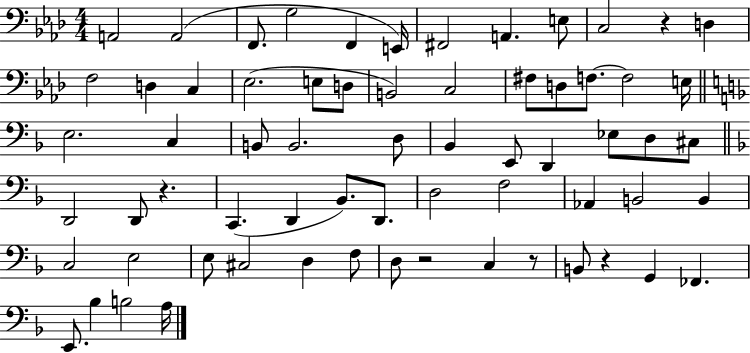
{
  \clef bass
  \numericTimeSignature
  \time 4/4
  \key aes \major
  a,2 a,2( | f,8. g2 f,4 e,16) | fis,2 a,4. e8 | c2 r4 d4 | \break f2 d4 c4 | ees2.( e8 d8 | b,2) c2 | fis8 d8 f8.~ f2 e16 | \break \bar "||" \break \key f \major e2. c4 | b,8 b,2. d8 | bes,4 e,8 d,4 ees8 d8 cis8 | \bar "||" \break \key f \major d,2 d,8 r4. | c,4.( d,4 bes,8.) d,8. | d2 f2 | aes,4 b,2 b,4 | \break c2 e2 | e8 cis2 d4 f8 | d8 r2 c4 r8 | b,8 r4 g,4 fes,4. | \break e,8. bes4 b2 a16 | \bar "|."
}